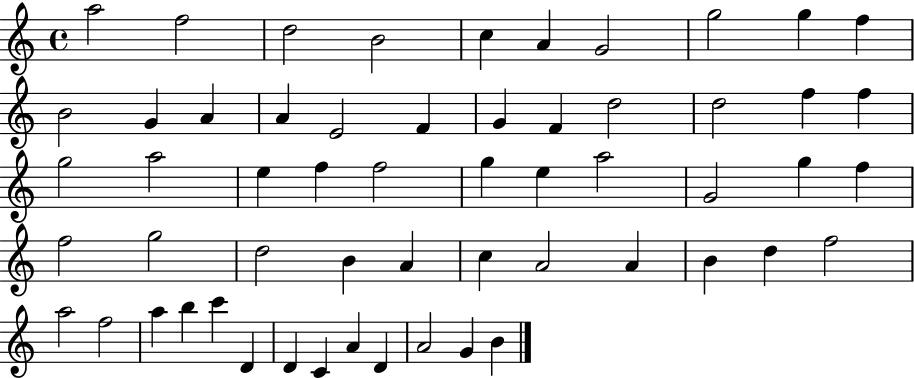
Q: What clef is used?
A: treble